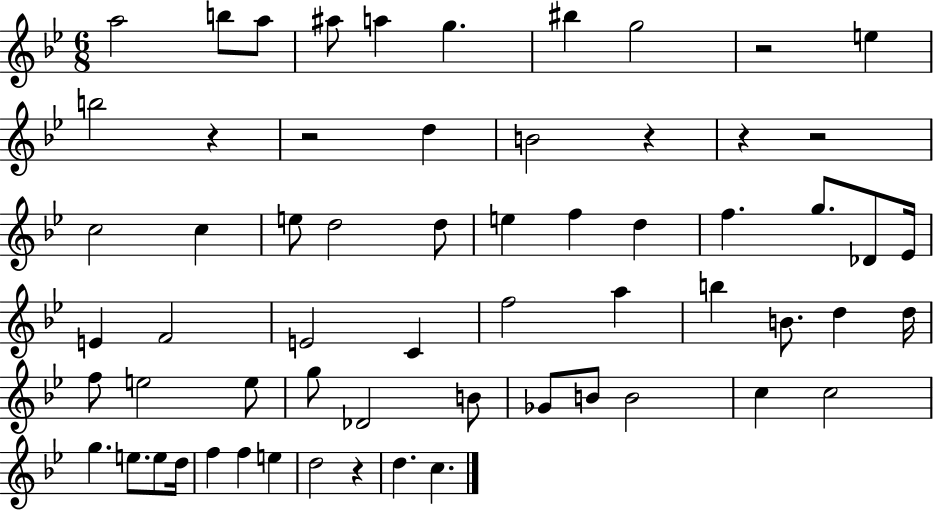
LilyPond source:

{
  \clef treble
  \numericTimeSignature
  \time 6/8
  \key bes \major
  a''2 b''8 a''8 | ais''8 a''4 g''4. | bis''4 g''2 | r2 e''4 | \break b''2 r4 | r2 d''4 | b'2 r4 | r4 r2 | \break c''2 c''4 | e''8 d''2 d''8 | e''4 f''4 d''4 | f''4. g''8. des'8 ees'16 | \break e'4 f'2 | e'2 c'4 | f''2 a''4 | b''4 b'8. d''4 d''16 | \break f''8 e''2 e''8 | g''8 des'2 b'8 | ges'8 b'8 b'2 | c''4 c''2 | \break g''4. e''8. e''8 d''16 | f''4 f''4 e''4 | d''2 r4 | d''4. c''4. | \break \bar "|."
}